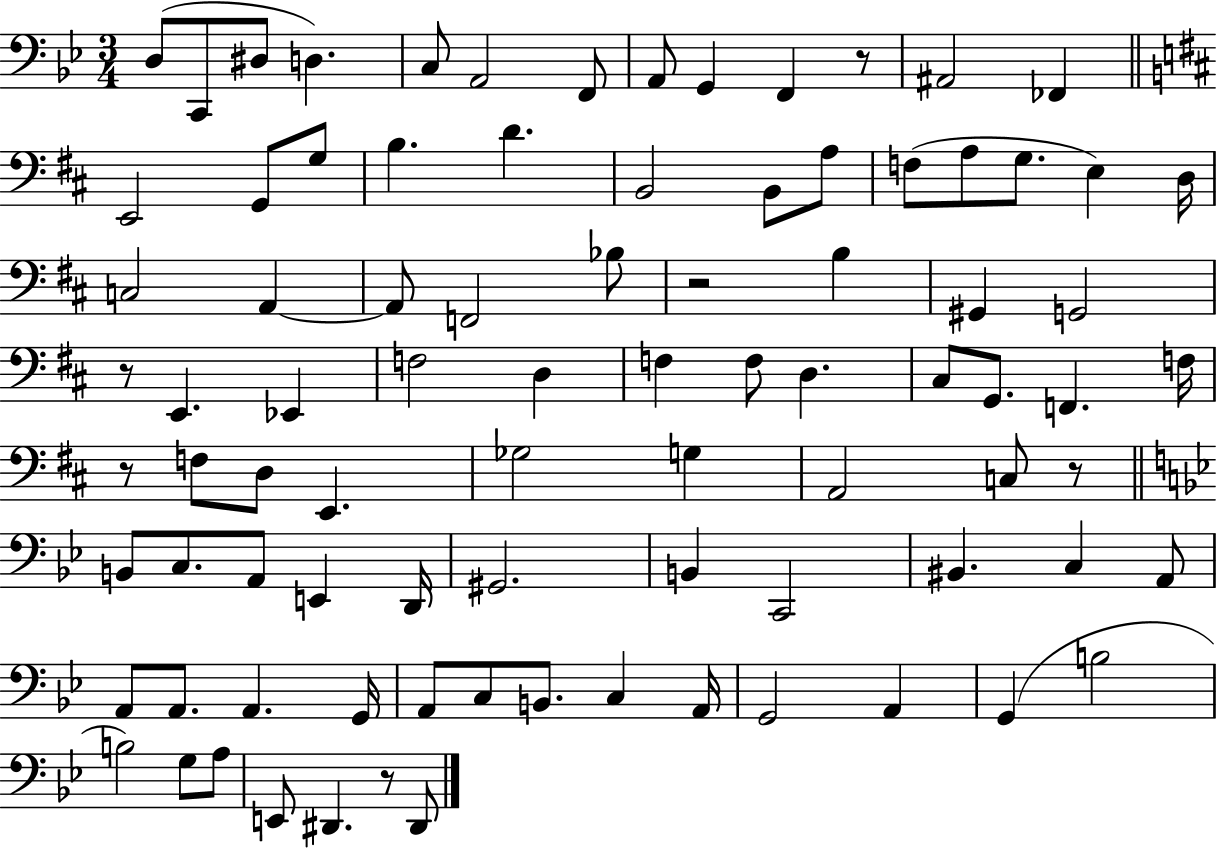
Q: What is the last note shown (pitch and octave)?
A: D#2